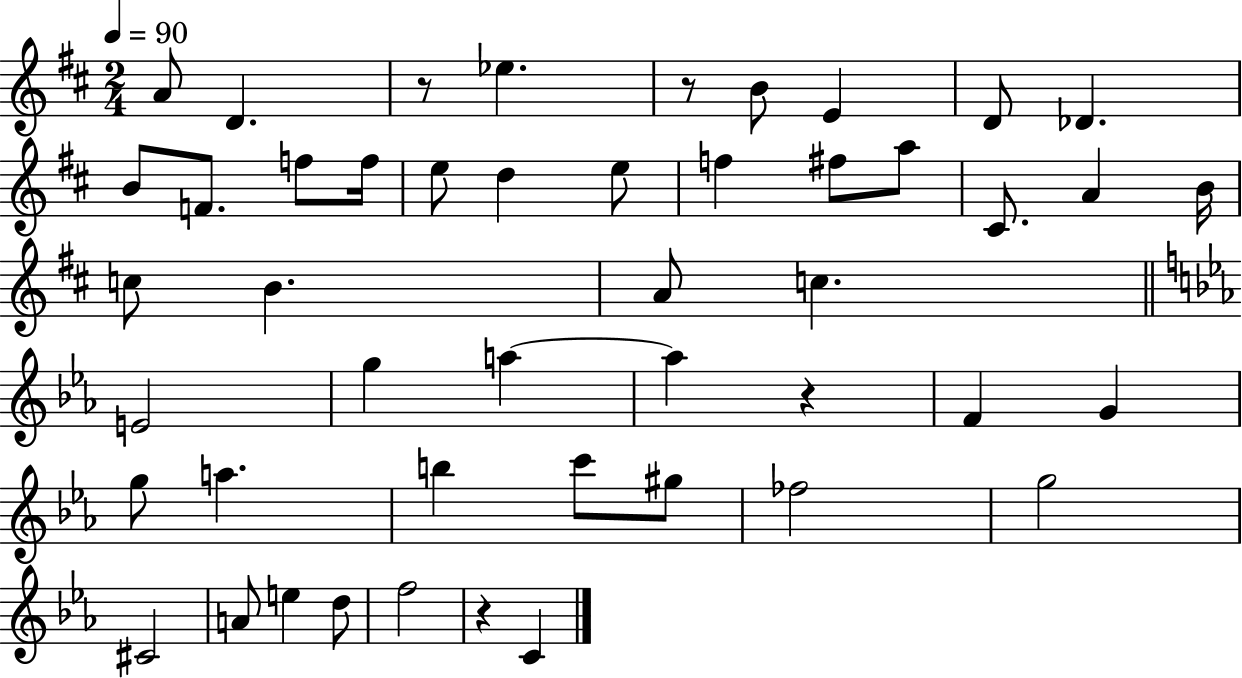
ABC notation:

X:1
T:
M:2/4
L:1/8
Q:1/4=90
K:D
A D3 | z _e3 | z B E2 | D _D3 |
B =F3/2 =f =f/2 | e d2 e | =f2 ^f a | C3/2 A2 B/2 |
=c B3 | A =c3 ||
K:Cm
=E4 | g2 =a2- | =a2 z2 | F2 G2 |
g =a3 | =b2 c' ^g | _f4 | g4 |
^C4 | =A =e2 d | f4 | z2 C2 |]